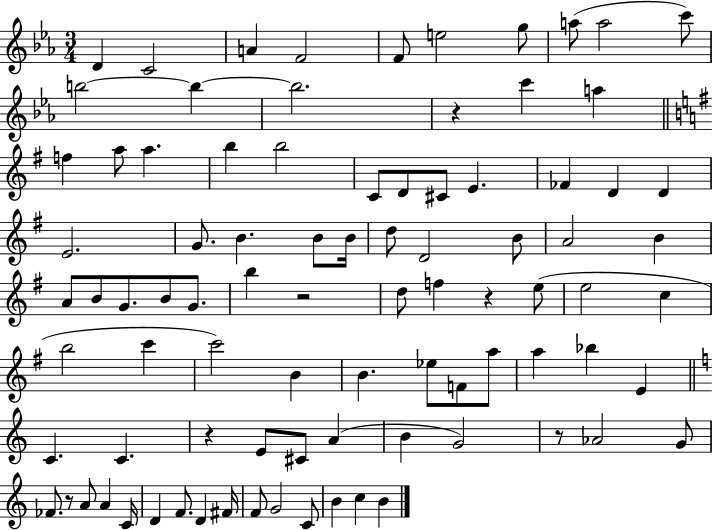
{
  \clef treble
  \numericTimeSignature
  \time 3/4
  \key ees \major
  d'4 c'2 | a'4 f'2 | f'8 e''2 g''8 | a''8( a''2 c'''8) | \break b''2~ b''4~ | b''2. | r4 c'''4 a''4 | \bar "||" \break \key e \minor f''4 a''8 a''4. | b''4 b''2 | c'8 d'8 cis'8 e'4. | fes'4 d'4 d'4 | \break e'2. | g'8. b'4. b'8 b'16 | d''8 d'2 b'8 | a'2 b'4 | \break a'8 b'8 g'8. b'8 g'8. | b''4 r2 | d''8 f''4 r4 e''8( | e''2 c''4 | \break b''2 c'''4 | c'''2) b'4 | b'4. ees''8 f'8 a''8 | a''4 bes''4 e'4 | \break \bar "||" \break \key a \minor c'4. c'4. | r4 e'8 cis'8 a'4( | b'4 g'2) | r8 aes'2 g'8 | \break fes'8. r8 a'8 a'4 c'16 | d'4 f'8. d'4 fis'16 | f'8 g'2 c'8 | b'4 c''4 b'4 | \break \bar "|."
}